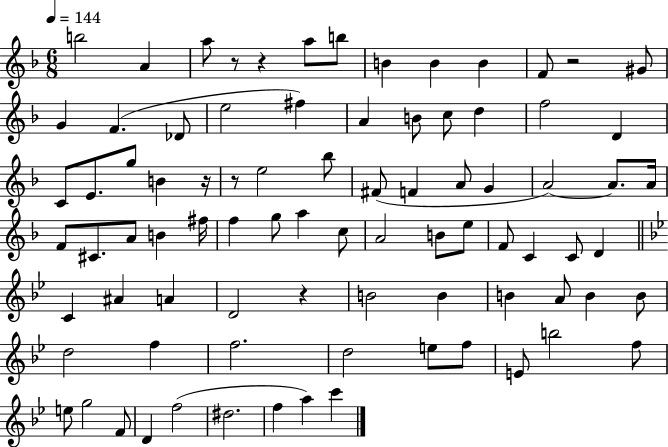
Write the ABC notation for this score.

X:1
T:
M:6/8
L:1/8
Q:1/4=144
K:F
=b4 A2 | a z z2 a =b | =B2 =B2 =B2 | F z4 ^G |
G2 (F3 _D | e4 ^f2) | A2 =B c d2 | f4 D2 |
C E3/2 g =B2 z/2 | z e4 b | (^F =F2 A G2 | A4-) A3/2 A/2 |
F ^C3/2 A =B2 ^f/2 | f2 g a2 c | A4 =B e | F C2 C D2 ||
K:Bb
C2 ^A2 =A2 | D4 z2 | =B4 =B2 | =B2 A =B2 =B |
d4 f2 | f6 | d4 =e f | =E =b4 f |
=e g4 F | D2 (f4 | ^d6 | f2 a2) c'2 |]